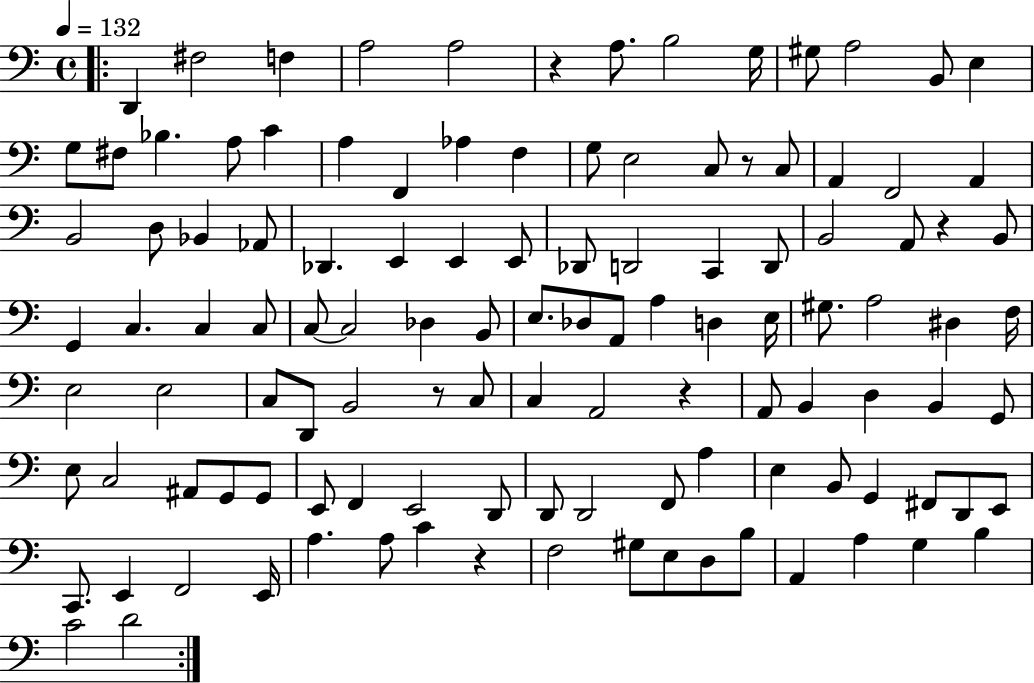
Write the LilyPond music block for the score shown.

{
  \clef bass
  \time 4/4
  \defaultTimeSignature
  \key c \major
  \tempo 4 = 132
  \repeat volta 2 { \bar ".|:" d,4 fis2 f4 | a2 a2 | r4 a8. b2 g16 | gis8 a2 b,8 e4 | \break g8 fis8 bes4. a8 c'4 | a4 f,4 aes4 f4 | g8 e2 c8 r8 c8 | a,4 f,2 a,4 | \break b,2 d8 bes,4 aes,8 | des,4. e,4 e,4 e,8 | des,8 d,2 c,4 d,8 | b,2 a,8 r4 b,8 | \break g,4 c4. c4 c8 | c8~ c2 des4 b,8 | e8. des8 a,8 a4 d4 e16 | gis8. a2 dis4 f16 | \break e2 e2 | c8 d,8 b,2 r8 c8 | c4 a,2 r4 | a,8 b,4 d4 b,4 g,8 | \break e8 c2 ais,8 g,8 g,8 | e,8 f,4 e,2 d,8 | d,8 d,2 f,8 a4 | e4 b,8 g,4 fis,8 d,8 e,8 | \break c,8. e,4 f,2 e,16 | a4. a8 c'4 r4 | f2 gis8 e8 d8 b8 | a,4 a4 g4 b4 | \break c'2 d'2 | }
}